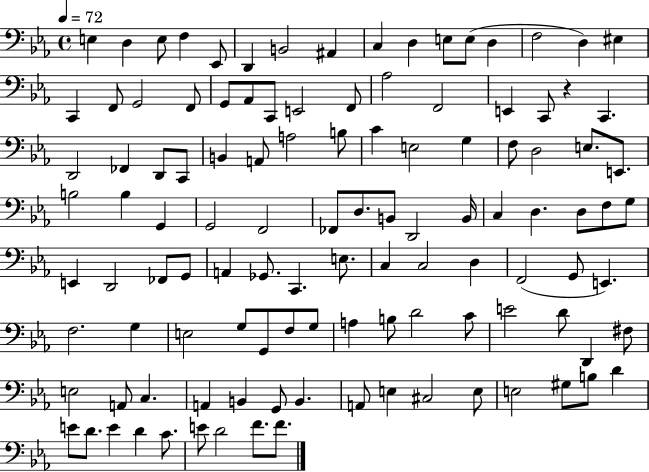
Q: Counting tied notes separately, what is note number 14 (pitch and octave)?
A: F3